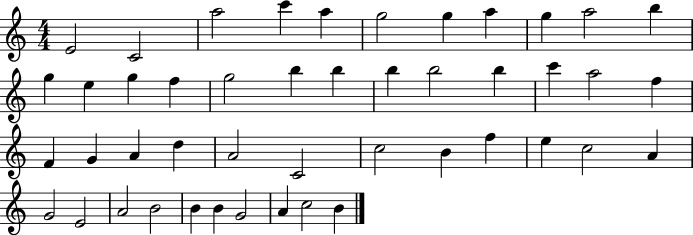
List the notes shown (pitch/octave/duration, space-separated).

E4/h C4/h A5/h C6/q A5/q G5/h G5/q A5/q G5/q A5/h B5/q G5/q E5/q G5/q F5/q G5/h B5/q B5/q B5/q B5/h B5/q C6/q A5/h F5/q F4/q G4/q A4/q D5/q A4/h C4/h C5/h B4/q F5/q E5/q C5/h A4/q G4/h E4/h A4/h B4/h B4/q B4/q G4/h A4/q C5/h B4/q